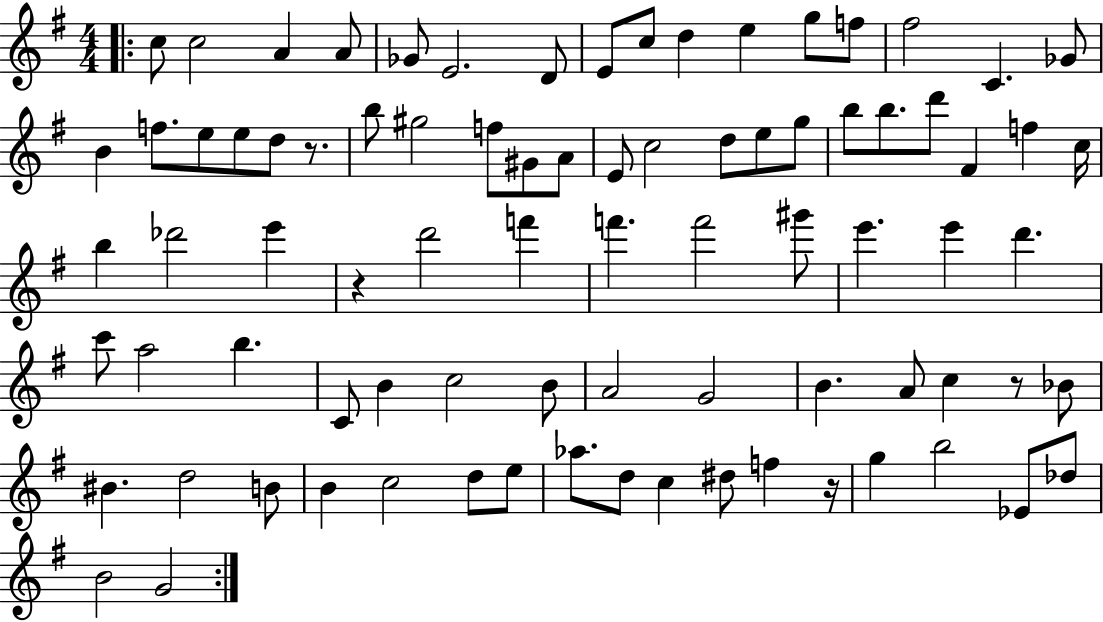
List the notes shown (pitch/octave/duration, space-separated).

C5/e C5/h A4/q A4/e Gb4/e E4/h. D4/e E4/e C5/e D5/q E5/q G5/e F5/e F#5/h C4/q. Gb4/e B4/q F5/e. E5/e E5/e D5/e R/e. B5/e G#5/h F5/e G#4/e A4/e E4/e C5/h D5/e E5/e G5/e B5/e B5/e. D6/e F#4/q F5/q C5/s B5/q Db6/h E6/q R/q D6/h F6/q F6/q. F6/h G#6/e E6/q. E6/q D6/q. C6/e A5/h B5/q. C4/e B4/q C5/h B4/e A4/h G4/h B4/q. A4/e C5/q R/e Bb4/e B#4/q. D5/h B4/e B4/q C5/h D5/e E5/e Ab5/e. D5/e C5/q D#5/e F5/q R/s G5/q B5/h Eb4/e Db5/e B4/h G4/h